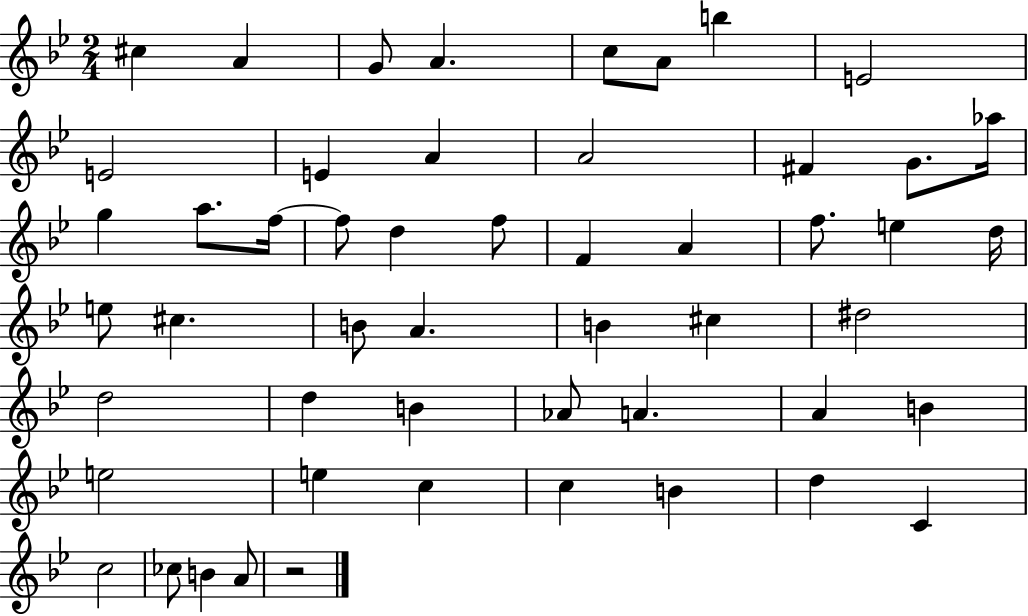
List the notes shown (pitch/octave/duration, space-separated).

C#5/q A4/q G4/e A4/q. C5/e A4/e B5/q E4/h E4/h E4/q A4/q A4/h F#4/q G4/e. Ab5/s G5/q A5/e. F5/s F5/e D5/q F5/e F4/q A4/q F5/e. E5/q D5/s E5/e C#5/q. B4/e A4/q. B4/q C#5/q D#5/h D5/h D5/q B4/q Ab4/e A4/q. A4/q B4/q E5/h E5/q C5/q C5/q B4/q D5/q C4/q C5/h Cb5/e B4/q A4/e R/h